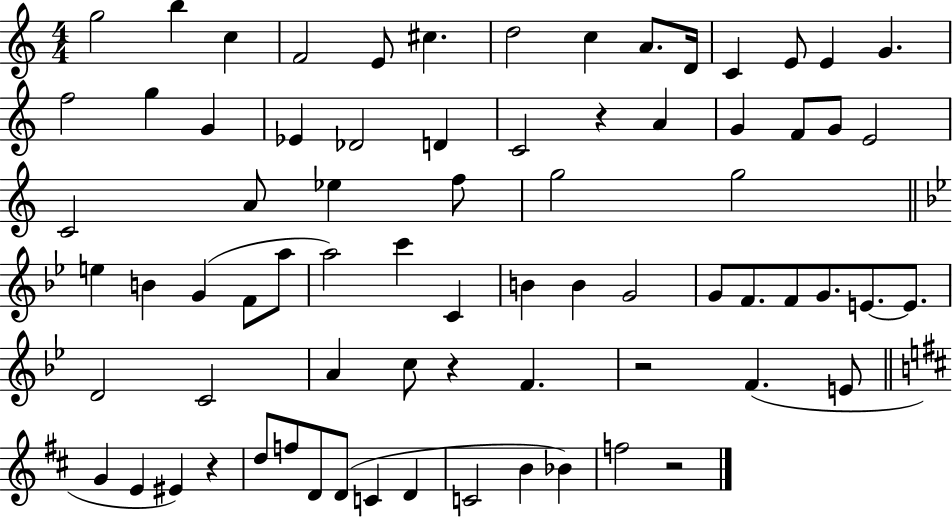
G5/h B5/q C5/q F4/h E4/e C#5/q. D5/h C5/q A4/e. D4/s C4/q E4/e E4/q G4/q. F5/h G5/q G4/q Eb4/q Db4/h D4/q C4/h R/q A4/q G4/q F4/e G4/e E4/h C4/h A4/e Eb5/q F5/e G5/h G5/h E5/q B4/q G4/q F4/e A5/e A5/h C6/q C4/q B4/q B4/q G4/h G4/e F4/e. F4/e G4/e. E4/e. E4/e. D4/h C4/h A4/q C5/e R/q F4/q. R/h F4/q. E4/e G4/q E4/q E#4/q R/q D5/e F5/e D4/e D4/e C4/q D4/q C4/h B4/q Bb4/q F5/h R/h